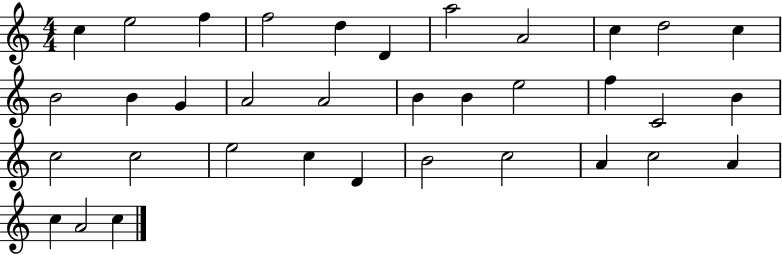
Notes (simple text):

C5/q E5/h F5/q F5/h D5/q D4/q A5/h A4/h C5/q D5/h C5/q B4/h B4/q G4/q A4/h A4/h B4/q B4/q E5/h F5/q C4/h B4/q C5/h C5/h E5/h C5/q D4/q B4/h C5/h A4/q C5/h A4/q C5/q A4/h C5/q